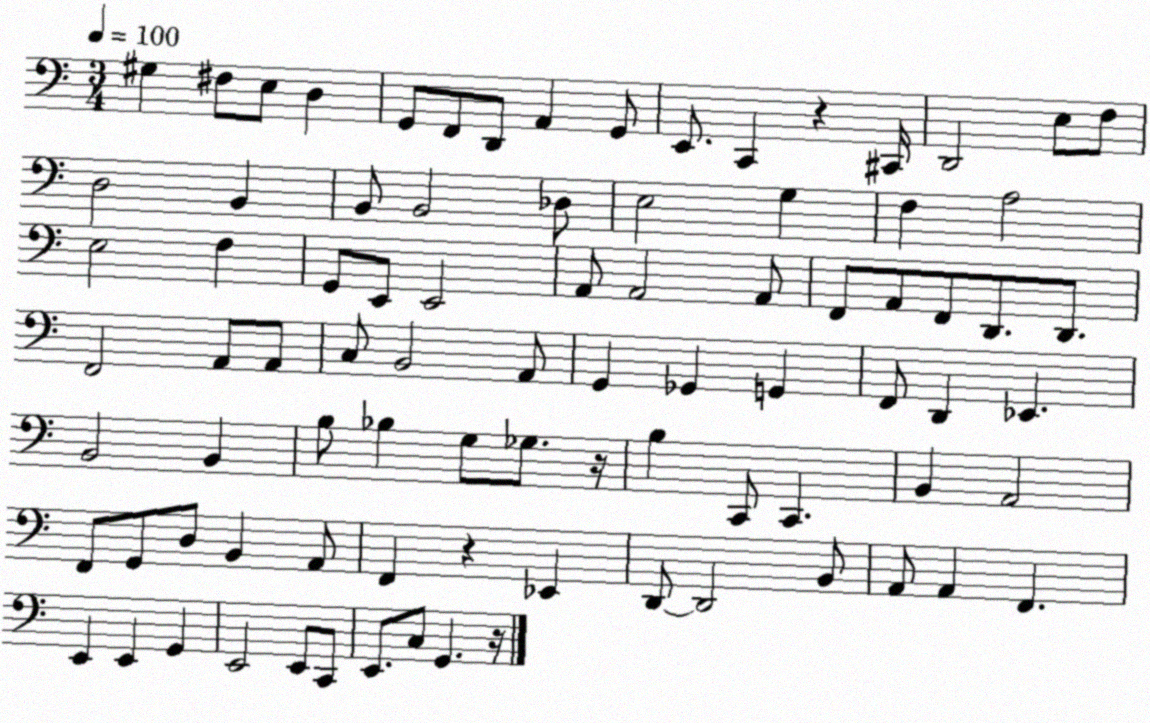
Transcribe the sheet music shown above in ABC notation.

X:1
T:
M:3/4
L:1/8
Q:1/4=100
K:C clef=bass
^G,2 ^F, E, D,2 | G,, F,, D,, A,,2 G,, | E,,3/2 C,,2 z2 ^C,,/2 | D,,4 E, F, |
D,4 B,,2 | B,, B,,4 _D, | E,4 G,2 | F,2 A,4 |
E,4 F,2 | G,, E,, E,,4 | A,, A,,4 A,, | F,, A,, F,, D,,3/2 D,,3/2 |
F,,4 A,, A,, | C, B,,4 A,, | G,,2 _G,,2 =G,,2 | F,, D,,2 _E,,3 |
B,,4 B,,2 | B, _B,2 G, _G,3/2 z/2 | B,2 C,, C,,3 | B,,2 A,,4 |
F,, G,, D, B,,2 A,, | F,,2 z2 _E,,2 | D,,- D,,4 B,, | A,, A,,2 F,,3 |
E,,2 E,,2 G,,2 | E,,4 E,, C,, | E,,3/2 C, G,,3 z/2 |]